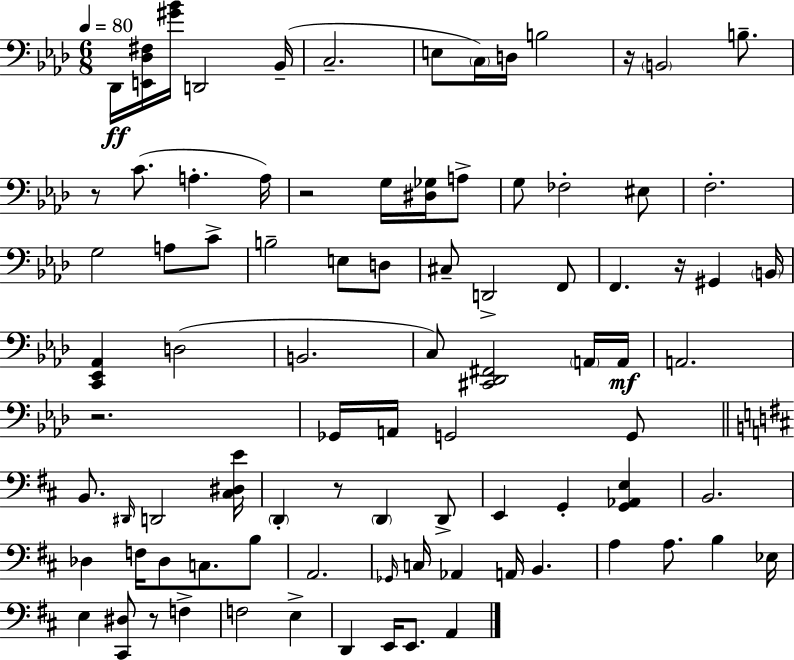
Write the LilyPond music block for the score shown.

{
  \clef bass
  \numericTimeSignature
  \time 6/8
  \key aes \major
  \tempo 4 = 80
  des,16\ff <e, des fis>16 <gis' bes'>16 d,2 bes,16--( | c2.-- | e8 \parenthesize c16) d16 b2 | r16 \parenthesize b,2 b8.-- | \break r8 c'8.( a4.-. a16) | r2 g16 <dis ges>16 a8-> | g8 fes2-. eis8 | f2.-. | \break g2 a8 c'8-> | b2-- e8 d8 | cis8-- d,2-> f,8 | f,4. r16 gis,4 \parenthesize b,16 | \break <c, ees, aes,>4 d2( | b,2. | c8) <cis, des, fis,>2 \parenthesize a,16 a,16\mf | a,2. | \break r2. | ges,16 a,16 g,2 g,8 | \bar "||" \break \key d \major b,8. \grace { dis,16 } d,2 <cis dis e'>16 | \parenthesize d,4-. r8 \parenthesize d,4 d,8-> | e,4 g,4-. <g, aes, e>4 | b,2. | \break des4 f16 des8 c8. b8 | a,2. | \grace { ges,16 } c16 aes,4 a,16 b,4. | a4 a8. b4 ees16 | \break e4 <cis, dis>8 r8 f4-> | f2 e4-> | d,4 e,16 e,8. a,4 | \bar "|."
}